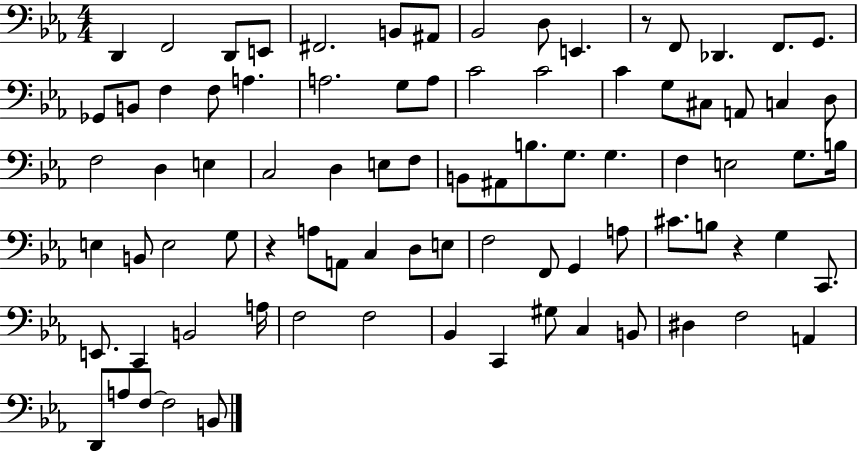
{
  \clef bass
  \numericTimeSignature
  \time 4/4
  \key ees \major
  d,4 f,2 d,8 e,8 | fis,2. b,8 ais,8 | bes,2 d8 e,4. | r8 f,8 des,4. f,8. g,8. | \break ges,8 b,8 f4 f8 a4. | a2. g8 a8 | c'2 c'2 | c'4 g8 cis8 a,8 c4 d8 | \break f2 d4 e4 | c2 d4 e8 f8 | b,8 ais,8 b8. g8. g4. | f4 e2 g8. b16 | \break e4 b,8 e2 g8 | r4 a8 a,8 c4 d8 e8 | f2 f,8 g,4 a8 | cis'8. b8 r4 g4 c,8. | \break e,8. c,4 b,2 a16 | f2 f2 | bes,4 c,4 gis8 c4 b,8 | dis4 f2 a,4 | \break d,8 a8 f8~ f2 b,8 | \bar "|."
}